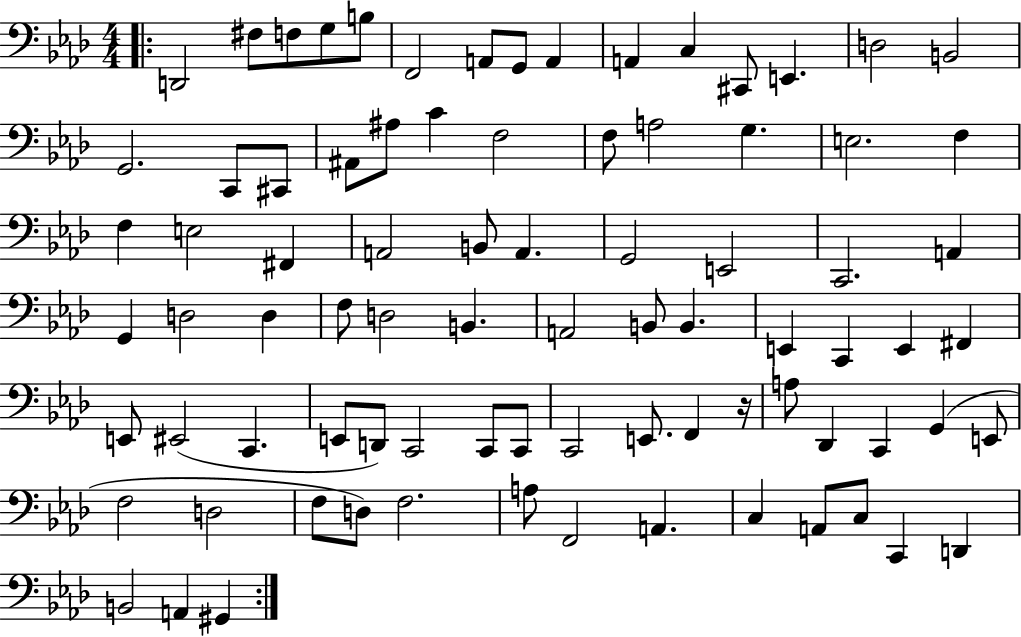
{
  \clef bass
  \numericTimeSignature
  \time 4/4
  \key aes \major
  \repeat volta 2 { \bar ".|:" d,2 fis8 f8 g8 b8 | f,2 a,8 g,8 a,4 | a,4 c4 cis,8 e,4. | d2 b,2 | \break g,2. c,8 cis,8 | ais,8 ais8 c'4 f2 | f8 a2 g4. | e2. f4 | \break f4 e2 fis,4 | a,2 b,8 a,4. | g,2 e,2 | c,2. a,4 | \break g,4 d2 d4 | f8 d2 b,4. | a,2 b,8 b,4. | e,4 c,4 e,4 fis,4 | \break e,8 eis,2( c,4. | e,8 d,8) c,2 c,8 c,8 | c,2 e,8. f,4 r16 | a8 des,4 c,4 g,4( e,8 | \break f2 d2 | f8 d8) f2. | a8 f,2 a,4. | c4 a,8 c8 c,4 d,4 | \break b,2 a,4 gis,4 | }
}